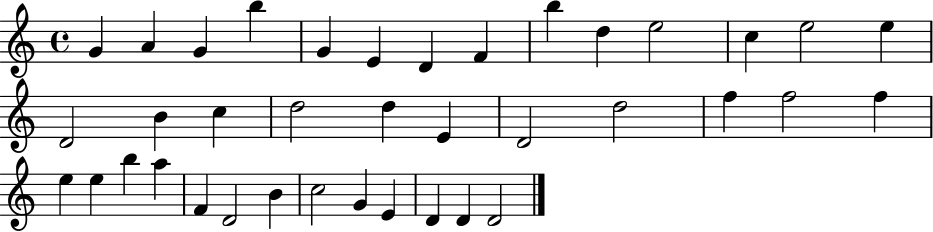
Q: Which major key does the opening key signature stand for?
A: C major